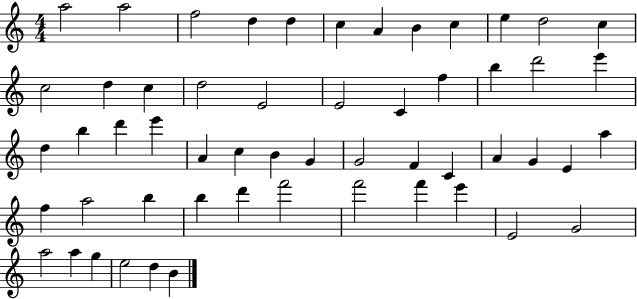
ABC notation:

X:1
T:
M:4/4
L:1/8
K:C
a4 a4 | f4 d2 d2 | c2 A2 B2 c2 | e2 d4 c2 |
c4 d2 c2 | d4 E4 | E4 C2 f2 | b2 d'4 e'2 |
d2 b2 d'2 e'2 | A2 c2 B2 G2 | G4 F2 C2 | A2 G2 E2 a2 |
f2 a4 b2 | b2 d'2 f'4 | f'4 f'2 e'2 | E4 G4 |
a4 a2 g2 | e4 d2 B2 |]